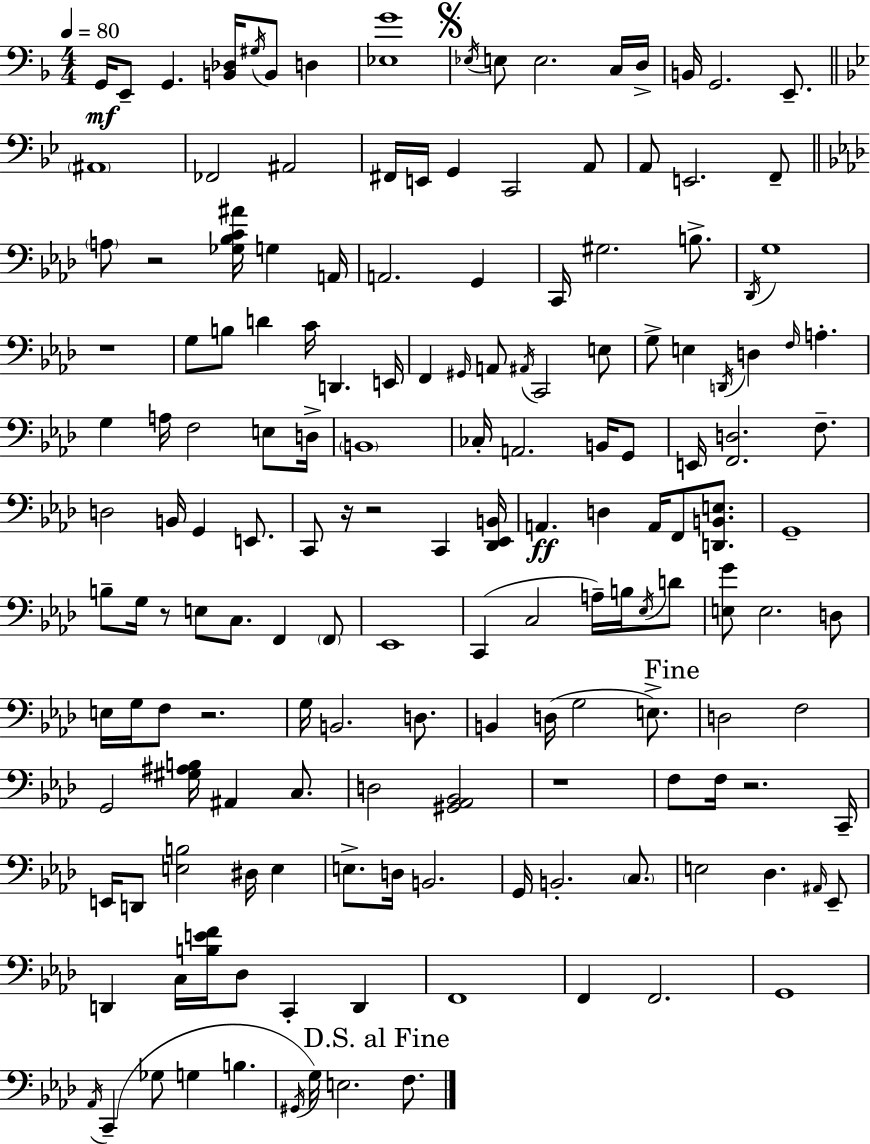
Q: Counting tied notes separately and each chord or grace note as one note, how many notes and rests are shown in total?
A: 161